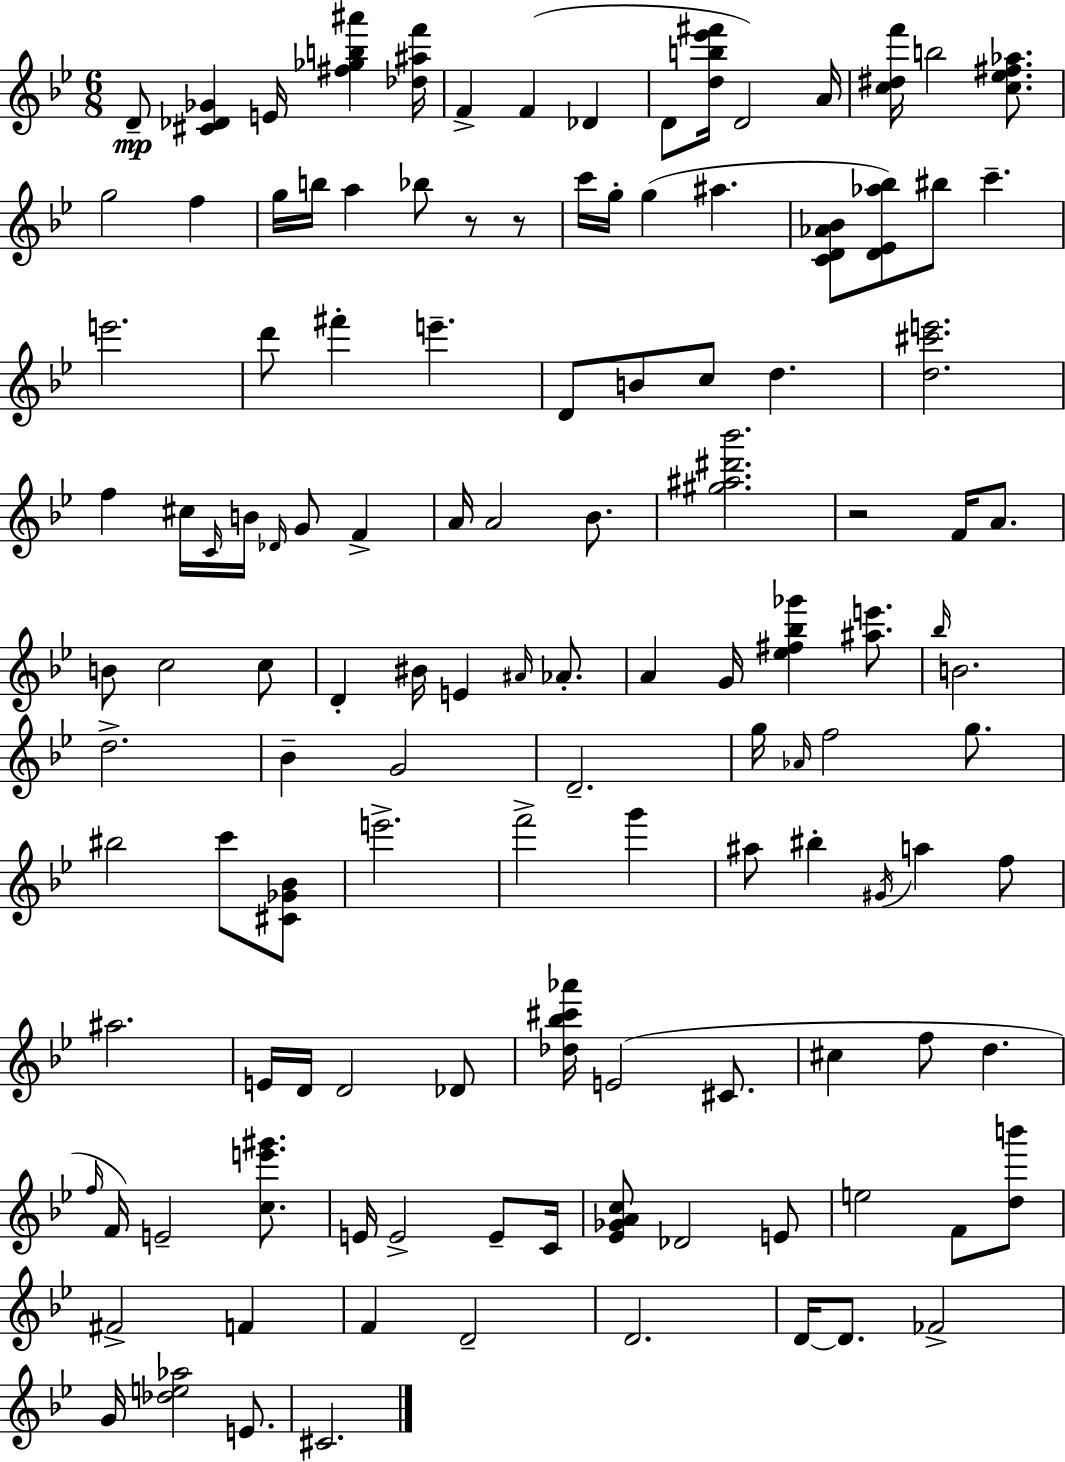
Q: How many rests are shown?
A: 3